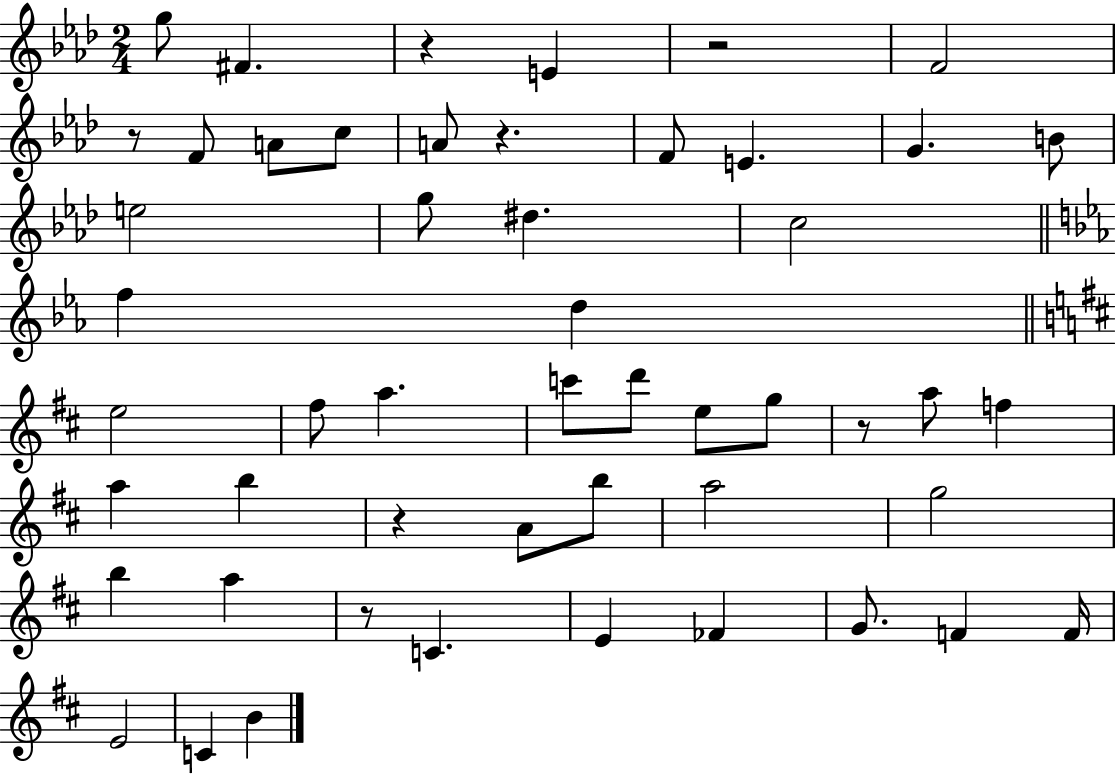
X:1
T:
M:2/4
L:1/8
K:Ab
g ^F3 | z2 =E2 | z4 | F4 |
z F =A c | =A z3 | F =E3 | G3 =B |
=e4 | g ^d3 | c4 ||
K:Eb
f2 d2 ||
K:Bm
e4 | f a3 | =c' d' e g | z a =f2 |
a2 b2 | z2 A b | a4 | g4 |
b2 a2 | z =C3 | E2 _F2 | G3/2 =F2 =F/2 |
E4 | =C2 B2 |]